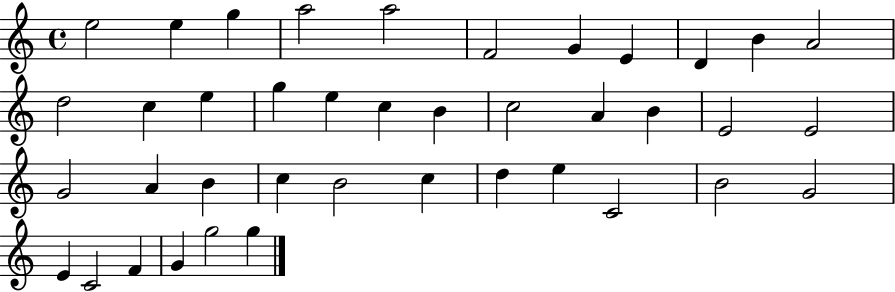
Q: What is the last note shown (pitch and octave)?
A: G5